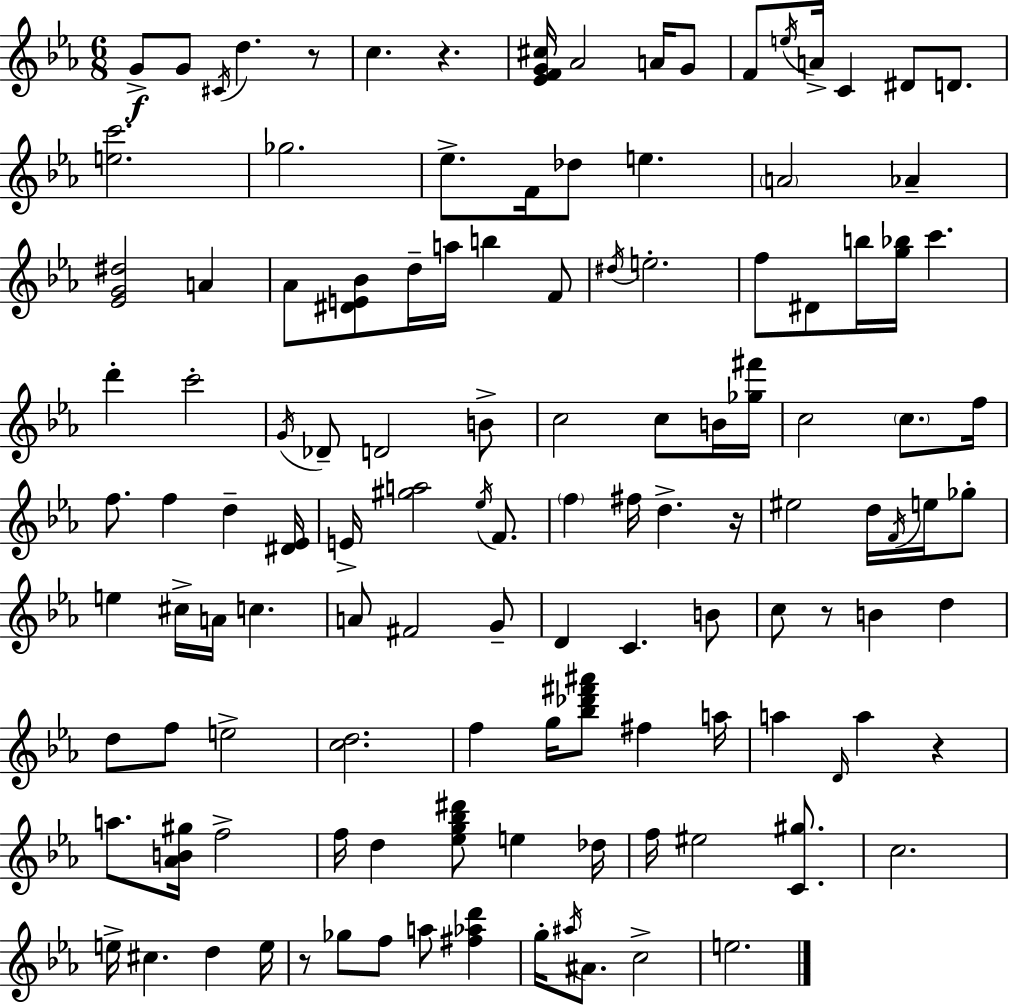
G4/e G4/e {C#4/s} D5/q. R/e C5/q. R/q. [Eb4,F4,G4,C#5]/s Ab4/h A4/s G4/e F4/e {E5/s} A4/s C4/q D#4/e D4/e. [E5,C6]/h. Gb5/h. Eb5/e. F4/s Db5/e E5/q. A4/h Ab4/q [Eb4,G4,D#5]/h A4/q Ab4/e [D#4,E4,Bb4]/e D5/s A5/s B5/q F4/e {D#5/s} E5/h. F5/e D#4/e B5/s [G5,Bb5]/s C6/q. D6/q C6/h {G4/s} Db4/e D4/h B4/e C5/h C5/e B4/s [Gb5,F#6]/s C5/h C5/e. F5/s F5/e. F5/q D5/q [D#4,Eb4]/s E4/s [G#5,A5]/h {Eb5/s} F4/e. F5/q F#5/s D5/q. R/s E#5/h D5/s {F4/s} E5/s Gb5/e E5/q C#5/s A4/s C5/q. A4/e F#4/h G4/e D4/q C4/q. B4/e C5/e R/e B4/q D5/q D5/e F5/e E5/h [C5,D5]/h. F5/q G5/s [Bb5,Db6,F#6,A#6]/e F#5/q A5/s A5/q {D4/s} A5/q R/q A5/e. [Ab4,B4,G#5]/s F5/h F5/s D5/q [Eb5,G5,Bb5,D#6]/e E5/q Db5/s F5/s E#5/h [C4,G#5]/e. C5/h. E5/s C#5/q. D5/q E5/s R/e Gb5/e F5/e A5/e [F#5,Ab5,D6]/q G5/s {A#5/s} A#4/e. C5/h E5/h.